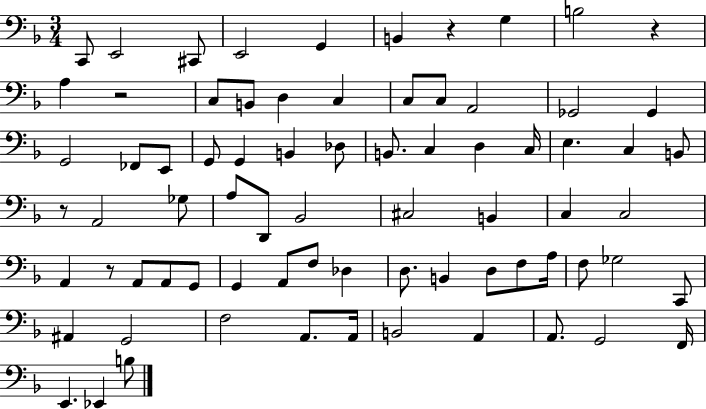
X:1
T:
M:3/4
L:1/8
K:F clef=bass
C,, E,,4 ^C,, | E,,4 G,,2 | =B,,2 z2 G,2 | =B,4 z2 |
A,2 z4 | C, =B,, D,2 C,2 | C, C, A,,4 | _G,,4 _G,,2 |
G,,4 _F,, E,, | G,, G,,2 =B,,2 _D, | =B,,3/2 C,2 D,2 C,/2 | E,3 C,2 =B,, |
z A,,4 _G, | A, D,, B,,4 | ^C,4 =B,,2 | C,2 C,4 |
A,,2 z A,, A,, G,, | G,,2 A,, F, _D,2 | D,3/2 =B,,2 D, F, A,/2 | F, _G,4 C,, |
^A,,2 G,,4 | F,4 A,,3/2 A,,/2 | =B,,4 A,,2 | A,,3/2 G,,4 F,,/2 |
E,,3 _E,,2 =B, |]